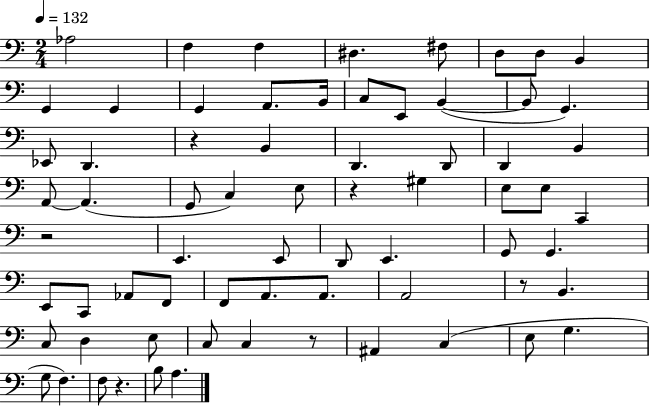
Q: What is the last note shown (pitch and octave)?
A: A3